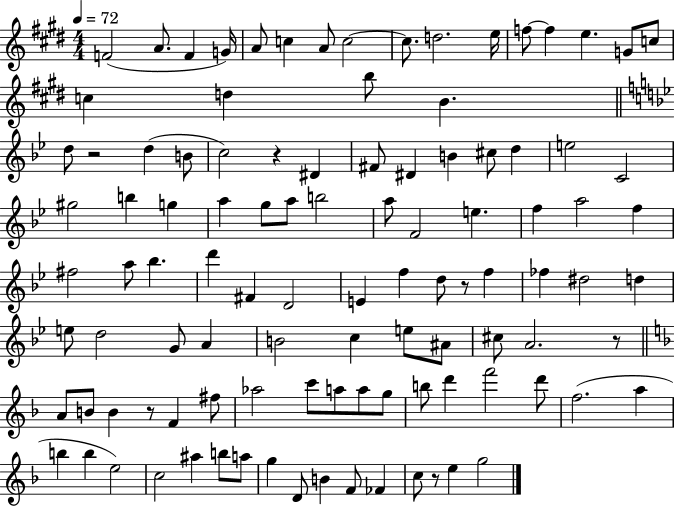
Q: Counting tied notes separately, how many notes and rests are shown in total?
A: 105